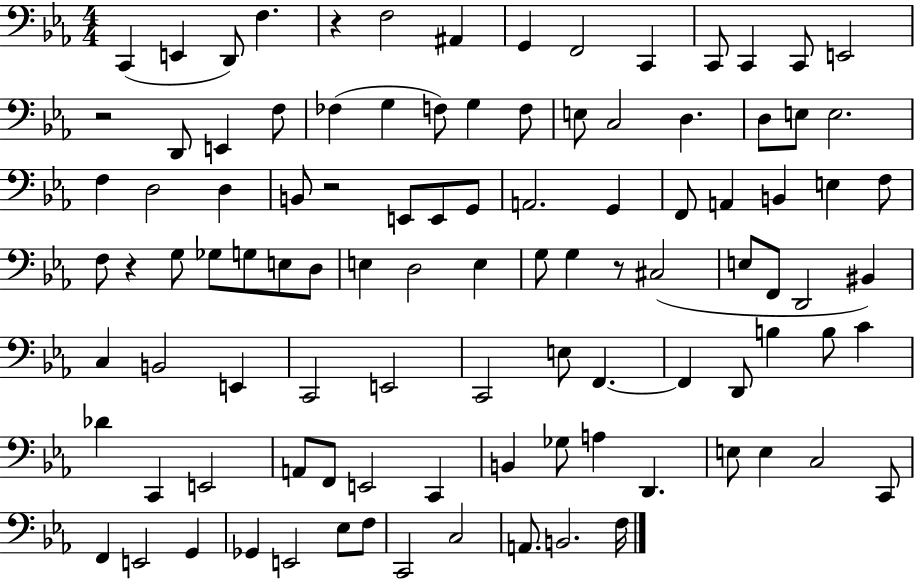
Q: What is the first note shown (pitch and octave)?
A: C2